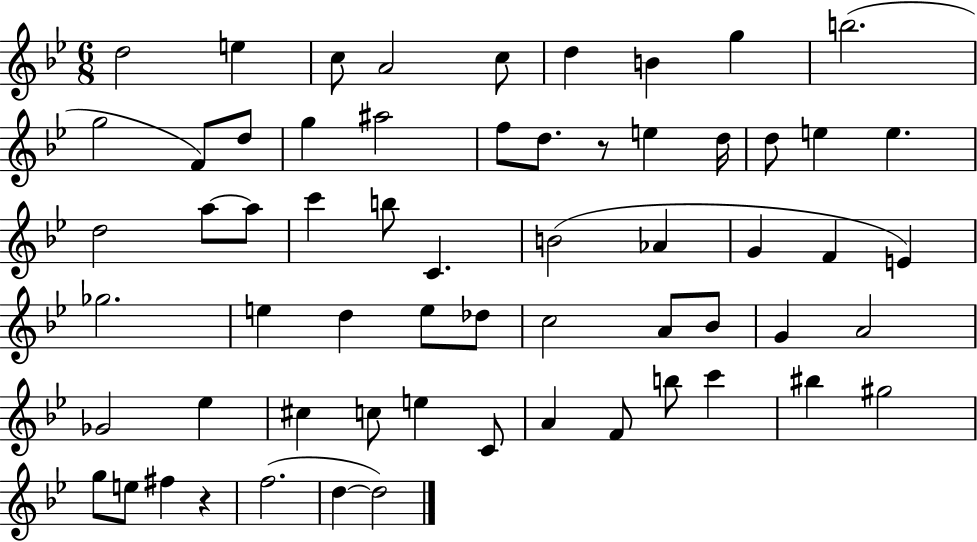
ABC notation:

X:1
T:
M:6/8
L:1/8
K:Bb
d4 =e2 | c A4 c | d2 =B2 g2 | (=b6 |
g4 F) d | g2 ^a4 | f d3/2 z =e2 d/2 | d =e2 =e3 |
d4 a- a | c'2 =b C3 | (=B4 _A2 | G2 F2 =E2) |
_g6 | =e2 d2 =e _d | c4 A B | G2 A4 |
_G4 e2 | ^c2 =c =e2 =C | A2 F =b c'2 | ^b2 ^g4 |
g =e ^f2 z2 | (f6 | d2- d4) |]